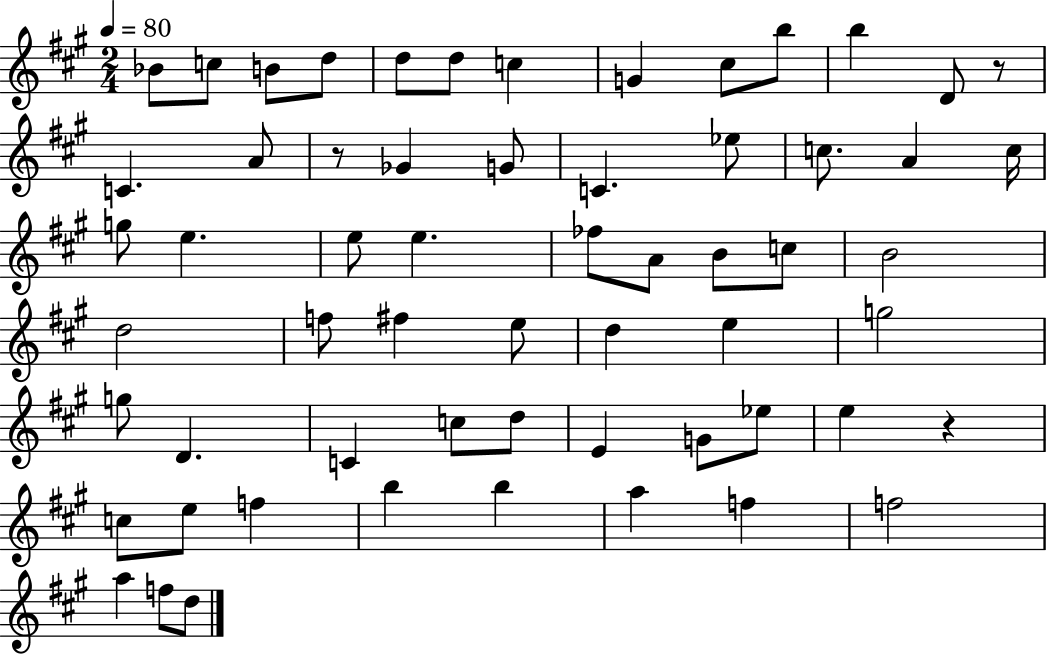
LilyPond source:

{
  \clef treble
  \numericTimeSignature
  \time 2/4
  \key a \major
  \tempo 4 = 80
  bes'8 c''8 b'8 d''8 | d''8 d''8 c''4 | g'4 cis''8 b''8 | b''4 d'8 r8 | \break c'4. a'8 | r8 ges'4 g'8 | c'4. ees''8 | c''8. a'4 c''16 | \break g''8 e''4. | e''8 e''4. | fes''8 a'8 b'8 c''8 | b'2 | \break d''2 | f''8 fis''4 e''8 | d''4 e''4 | g''2 | \break g''8 d'4. | c'4 c''8 d''8 | e'4 g'8 ees''8 | e''4 r4 | \break c''8 e''8 f''4 | b''4 b''4 | a''4 f''4 | f''2 | \break a''4 f''8 d''8 | \bar "|."
}